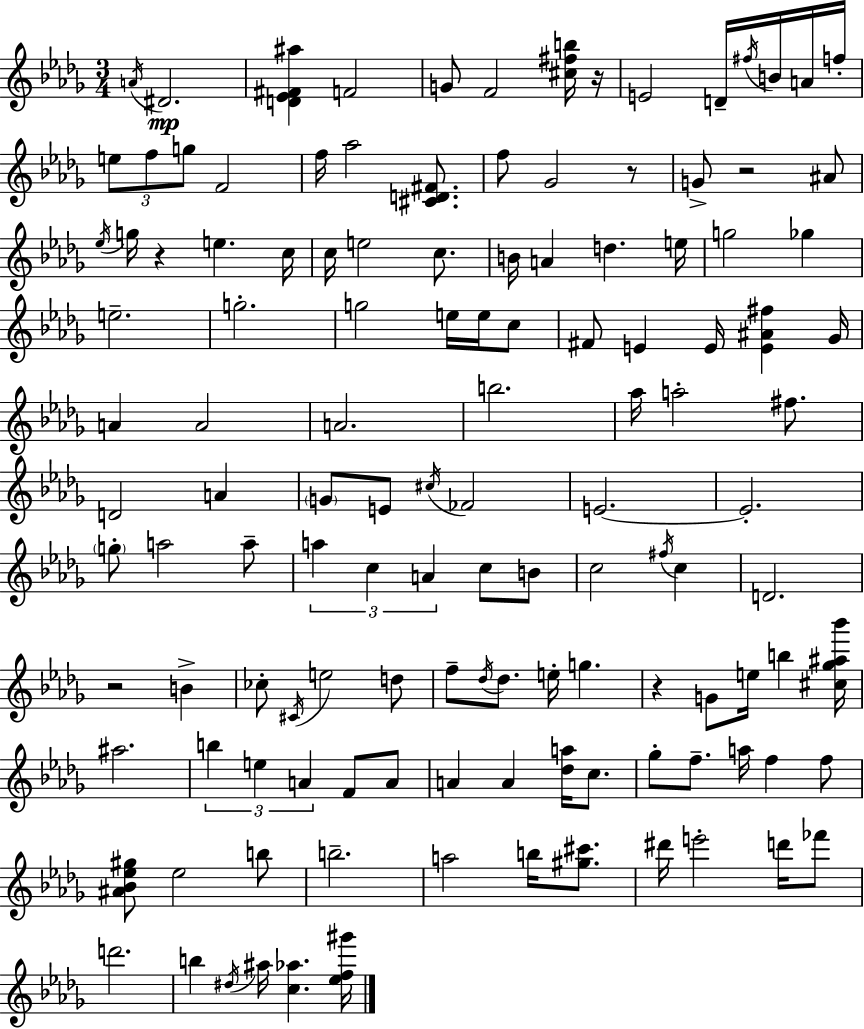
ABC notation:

X:1
T:
M:3/4
L:1/8
K:Bbm
{/=A/2} !mp!^D6 | [=DE^F^a]2 =F4 | =G F4 [^c^f=b]/2 z/2 | =E4 !tenuto!=D/2 {/^f/2} =B/2 =A/2 .=f/2 |
(3=e f =g F4 | f/2 a4 [^C=D^F]3/2 | f G4 z | !accent!=G z4 ^A |
{/e/2} =g/2 z2 =e3 c/2 | c/2 =e4 c3/2 | =B/2 =A2 =d3 =e/2 | =g4 _g2 |
!tenuto!=e6 | .=g6 | =g4 =e/2 =e/2 c | ^F =E2 =E/2 [=E^A^f]2 G/2 |
=A2 =A4 | =A6 | =b6 | a/2 .=a4 ^f3/2 |
=D4 =A2 | =G =E {/^c/2} _F4 | =E6- | .=E6 |
.=g =a4 !tenuto!=a | (3=a2 c2 =A2 c =B | c4 {/^f/2} c2 | =D6 |
z4 !accent!=B2 | ._c {/^C/2} =e4 =d | !tenuto!f {/d/2} d3/2 .=e/2 =g3 | z2 =G =e/2 =b2 [^c_g^a_b']/2 |
^a6 | (3=b2 =e2 =A2 F =A | =A2 =A2 [d=a]/2 c3/2 | .g !tenuto!f3/2 =a/2 f2 f |
[^ABe^g] e4 =b | !tenuto!=b6 | =a4 =b/2 [^g^c']3/2 | ^d'/2 .=e'4 =d'/2 _f' |
=d'6 | =b2 {/^d/2} ^a/2 [c_a]3 [ef^g']/2 |]